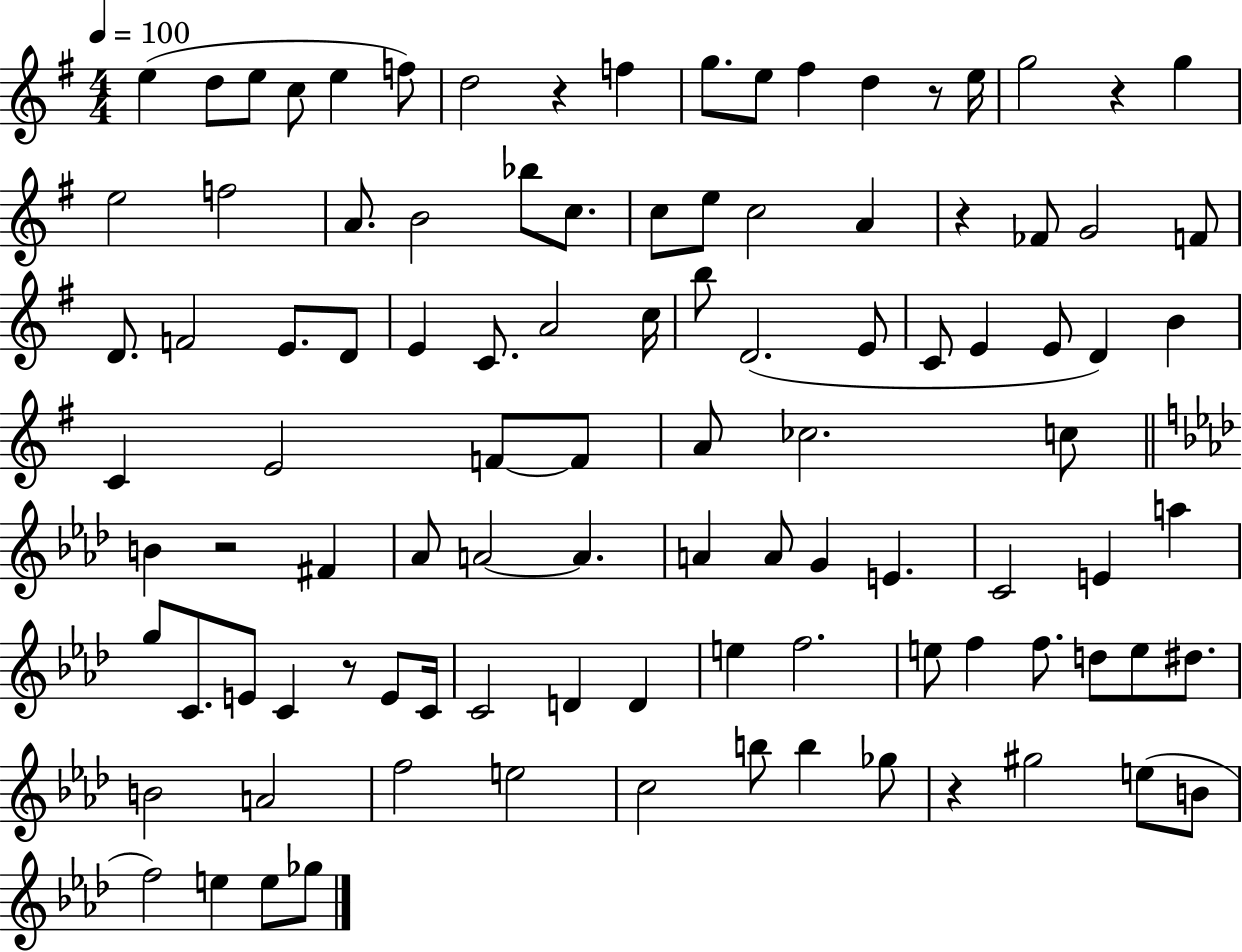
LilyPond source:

{
  \clef treble
  \numericTimeSignature
  \time 4/4
  \key g \major
  \tempo 4 = 100
  e''4( d''8 e''8 c''8 e''4 f''8) | d''2 r4 f''4 | g''8. e''8 fis''4 d''4 r8 e''16 | g''2 r4 g''4 | \break e''2 f''2 | a'8. b'2 bes''8 c''8. | c''8 e''8 c''2 a'4 | r4 fes'8 g'2 f'8 | \break d'8. f'2 e'8. d'8 | e'4 c'8. a'2 c''16 | b''8 d'2.( e'8 | c'8 e'4 e'8 d'4) b'4 | \break c'4 e'2 f'8~ f'8 | a'8 ces''2. c''8 | \bar "||" \break \key aes \major b'4 r2 fis'4 | aes'8 a'2~ a'4. | a'4 a'8 g'4 e'4. | c'2 e'4 a''4 | \break g''8 c'8. e'8 c'4 r8 e'8 c'16 | c'2 d'4 d'4 | e''4 f''2. | e''8 f''4 f''8. d''8 e''8 dis''8. | \break b'2 a'2 | f''2 e''2 | c''2 b''8 b''4 ges''8 | r4 gis''2 e''8( b'8 | \break f''2) e''4 e''8 ges''8 | \bar "|."
}